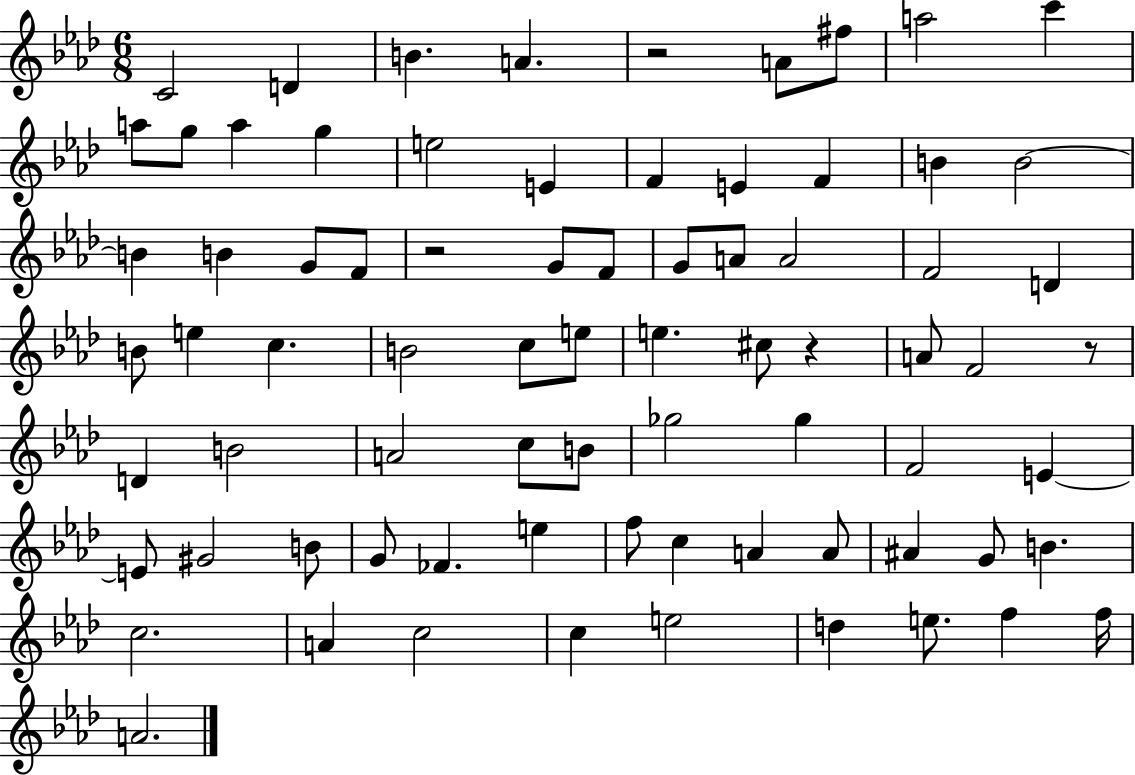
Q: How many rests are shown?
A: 4